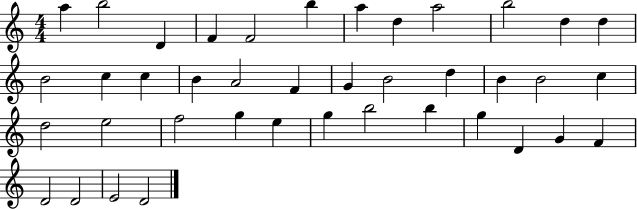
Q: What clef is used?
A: treble